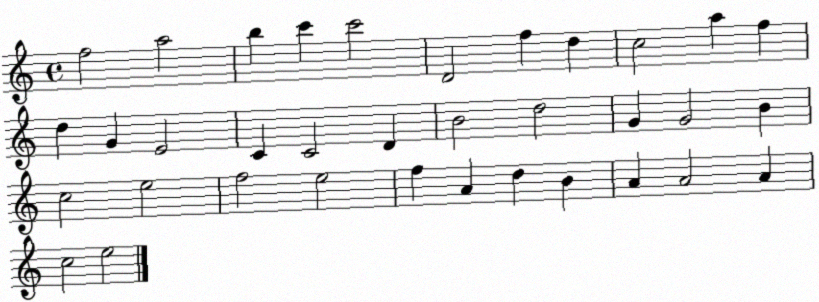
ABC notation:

X:1
T:
M:C
L:1/8
K:C
f4 a4 | b2 c'2 c'4 | D4 f2 d2 | c4 a2 f2 |
d2 G2 E4 | C2 C4 D2 | B4 d4 | G2 G4 B2 |
c4 e4 | f4 e4 | f2 A2 d2 B2 | A2 A4 A2 |
c4 e4 |]